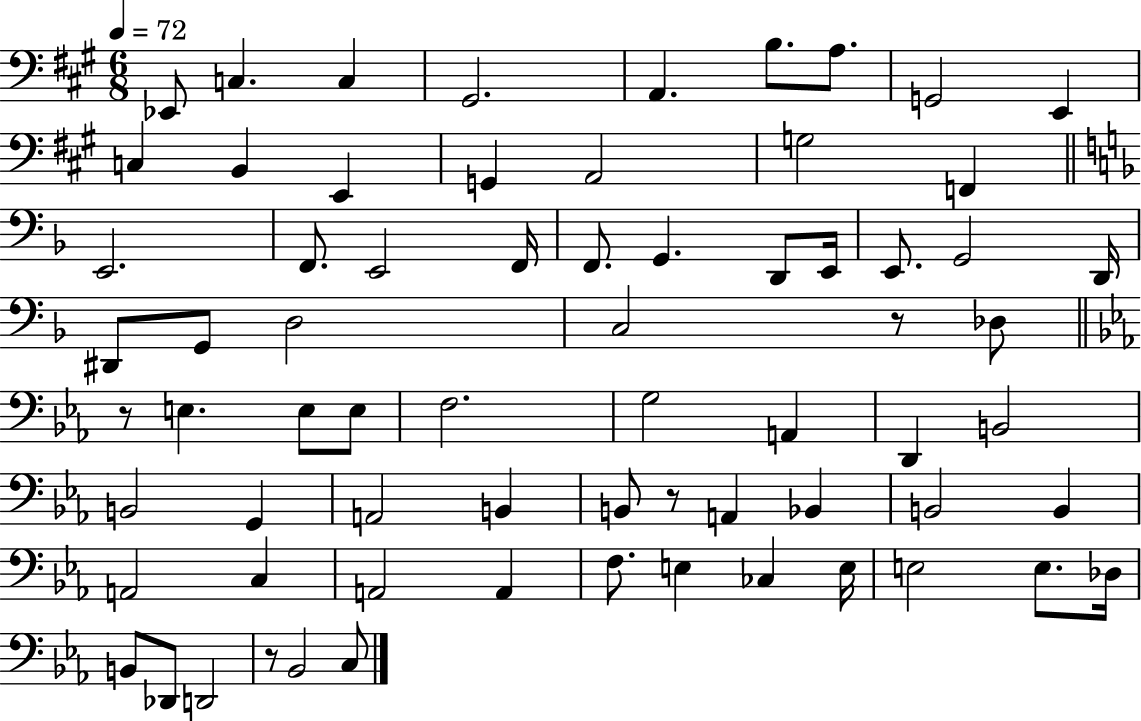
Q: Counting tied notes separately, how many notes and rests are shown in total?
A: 69